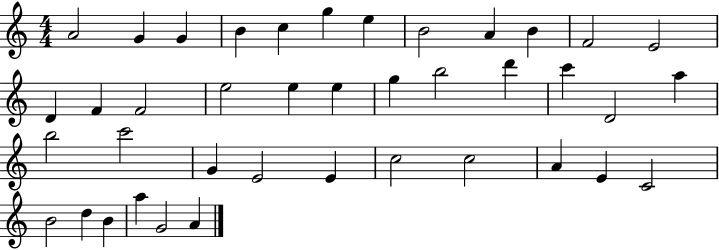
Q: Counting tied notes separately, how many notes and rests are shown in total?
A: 40